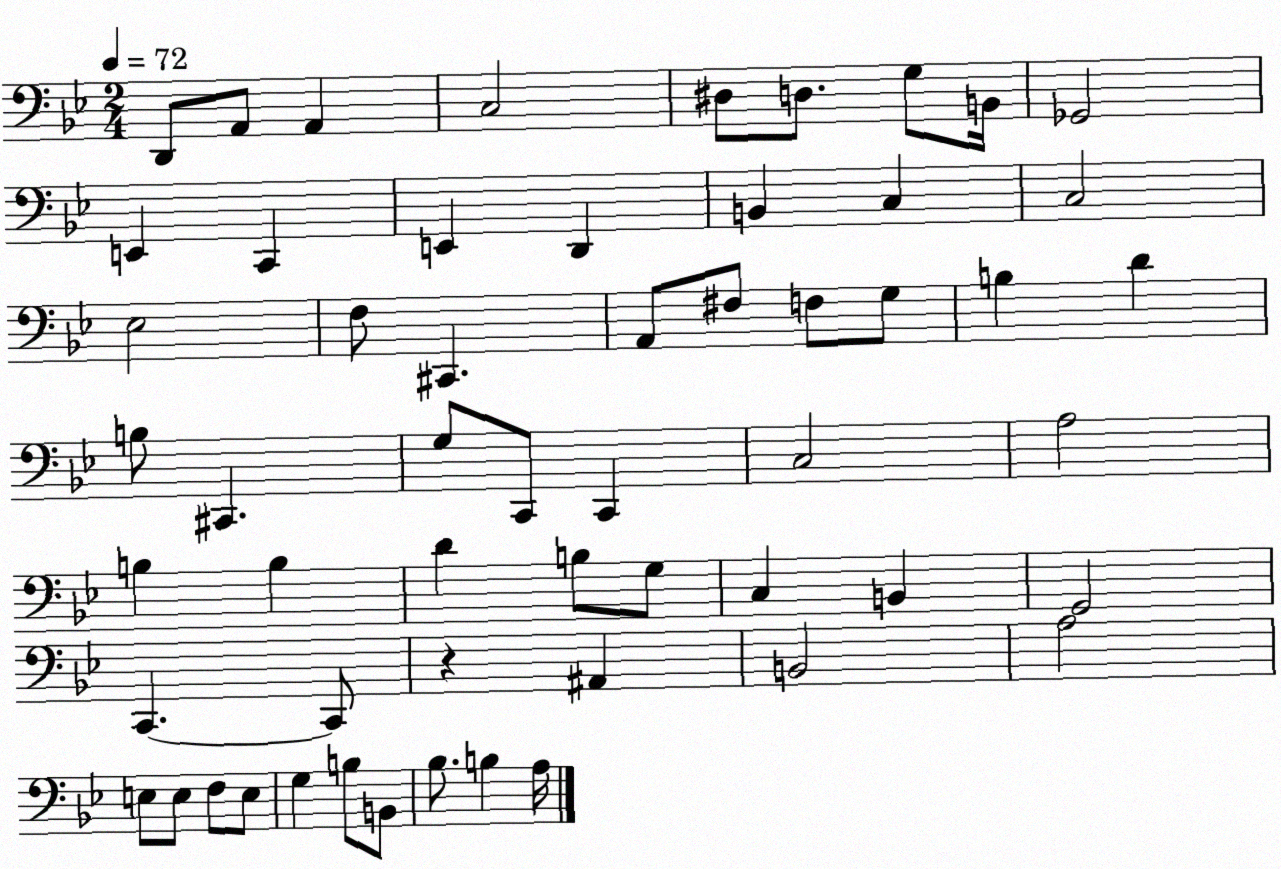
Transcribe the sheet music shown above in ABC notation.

X:1
T:
M:2/4
L:1/8
Q:1/4=72
K:Bb clef=bass
D,, A,, A,,2 | C,4 | ^D, =D,3/2 G, =B,,/2 | _G,,4 |
=E,,2 C,,2 | =E,,2 D,,2 | =B,,2 C,2 | C,4 |
E,4 | F, ^C,,3 | A,, ^F, =F, G, | =B,2 D2 |
=B, ^C,,3 | G, C,, C,,2 | C,4 | A,4 |
=B,2 =B,2 | D2 =B, G, | C,2 =B,,2 | G,,4 |
C,,3- C,, | z2 ^A,,2 | =B,,4 | A,4 |
=E, =E, F, =E, | G,2 =B, =B,, | B,3/2 =B,2 A,/2 |]